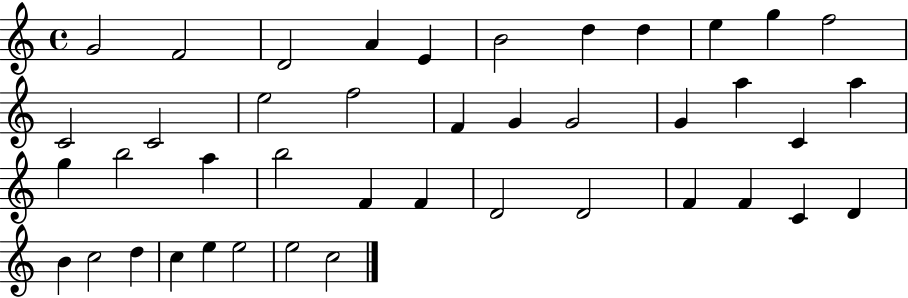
G4/h F4/h D4/h A4/q E4/q B4/h D5/q D5/q E5/q G5/q F5/h C4/h C4/h E5/h F5/h F4/q G4/q G4/h G4/q A5/q C4/q A5/q G5/q B5/h A5/q B5/h F4/q F4/q D4/h D4/h F4/q F4/q C4/q D4/q B4/q C5/h D5/q C5/q E5/q E5/h E5/h C5/h